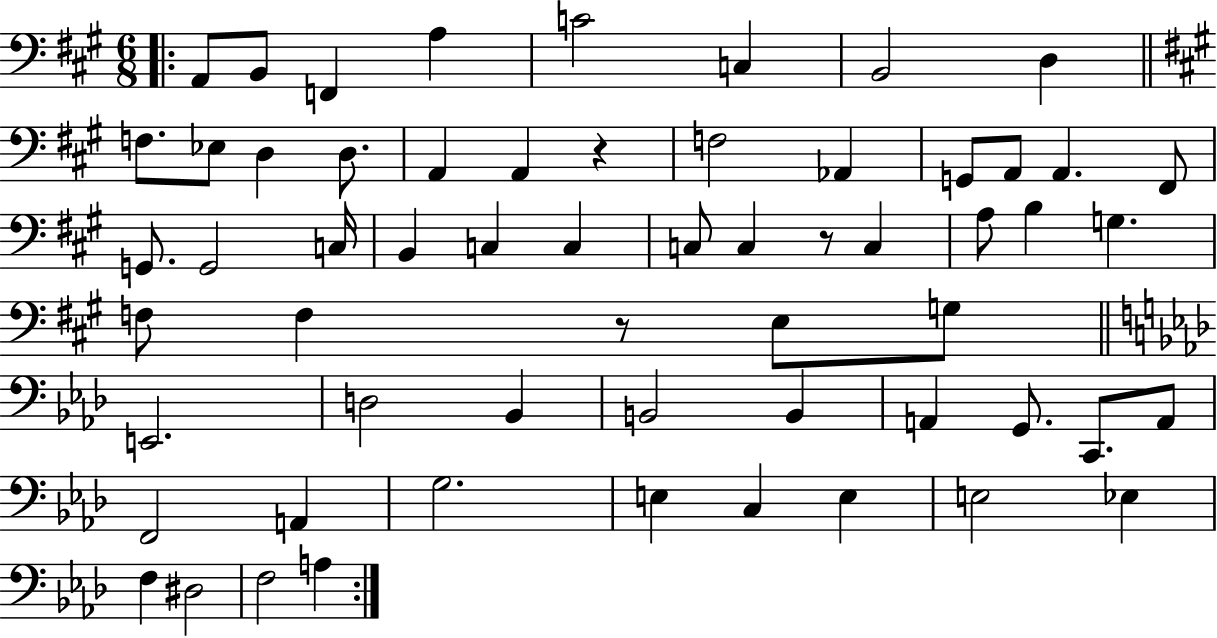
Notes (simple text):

A2/e B2/e F2/q A3/q C4/h C3/q B2/h D3/q F3/e. Eb3/e D3/q D3/e. A2/q A2/q R/q F3/h Ab2/q G2/e A2/e A2/q. F#2/e G2/e. G2/h C3/s B2/q C3/q C3/q C3/e C3/q R/e C3/q A3/e B3/q G3/q. F3/e F3/q R/e E3/e G3/e E2/h. D3/h Bb2/q B2/h B2/q A2/q G2/e. C2/e. A2/e F2/h A2/q G3/h. E3/q C3/q E3/q E3/h Eb3/q F3/q D#3/h F3/h A3/q